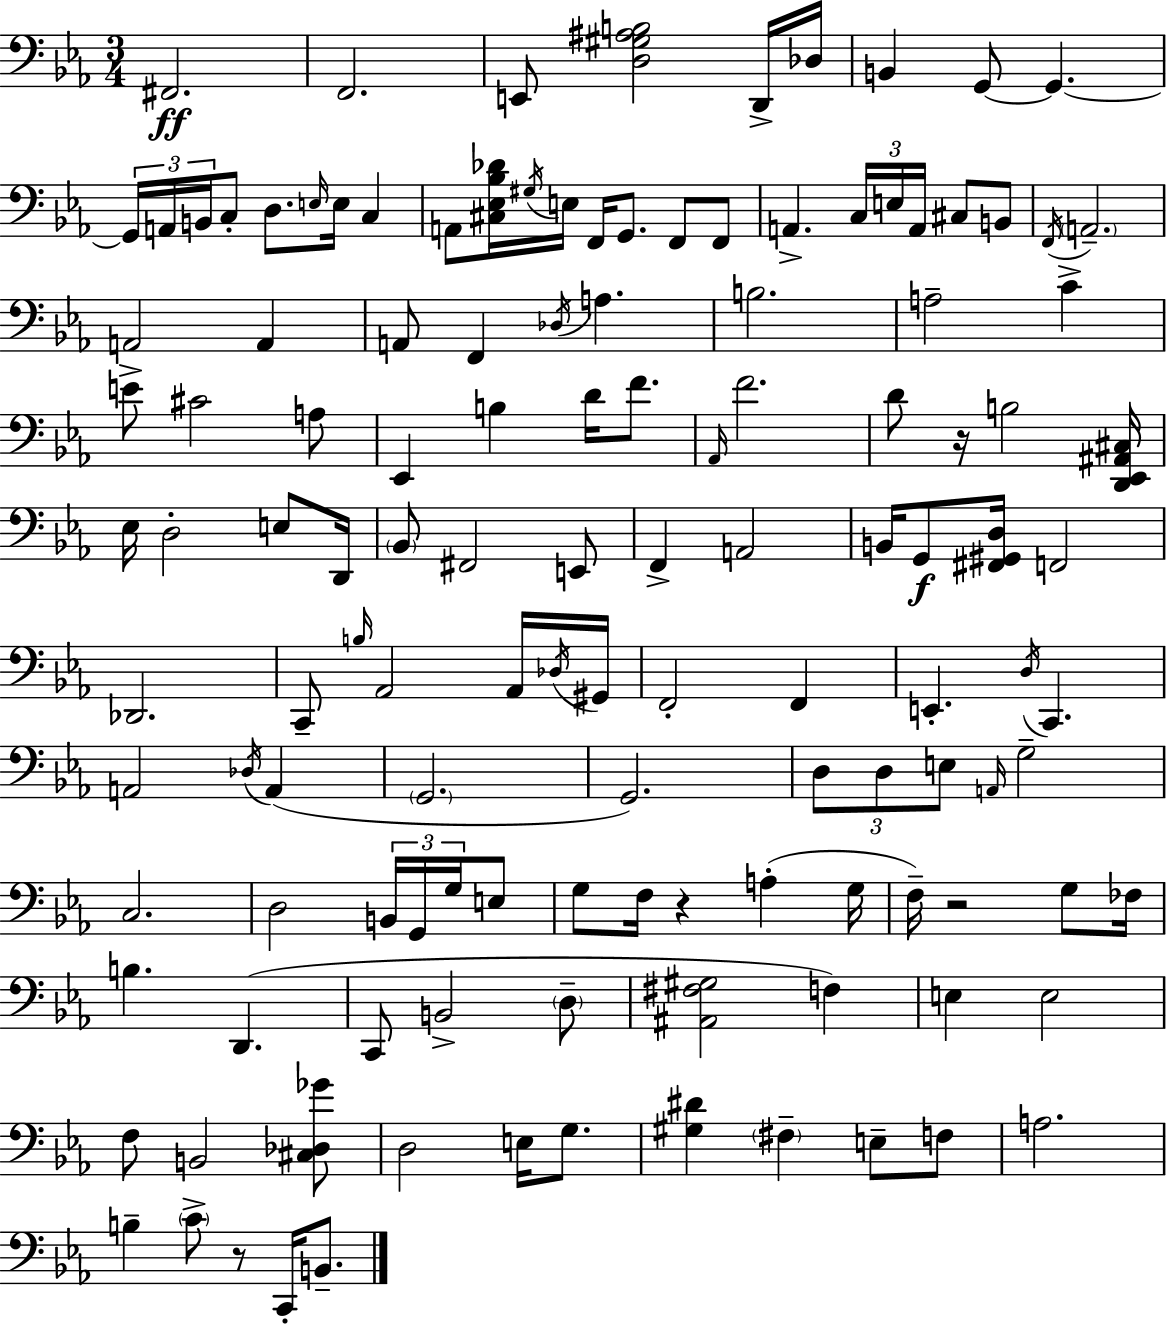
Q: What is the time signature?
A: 3/4